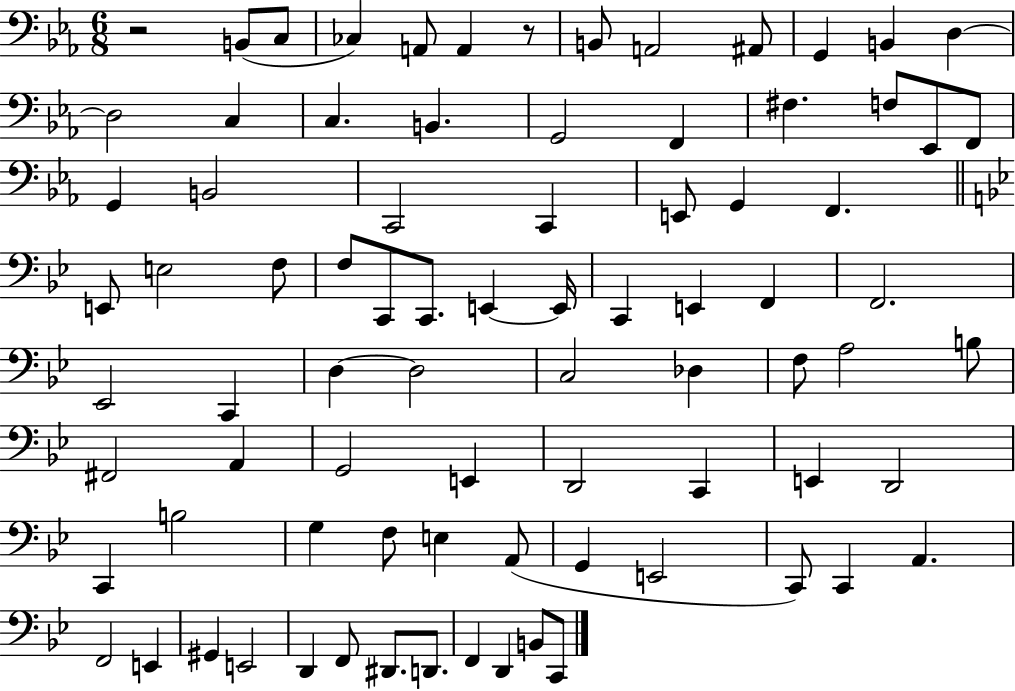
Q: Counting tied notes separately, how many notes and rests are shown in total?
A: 82